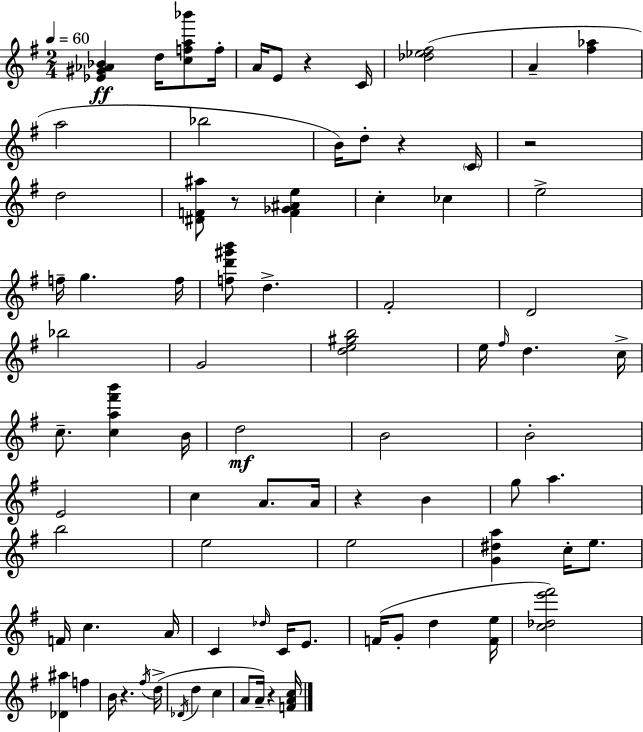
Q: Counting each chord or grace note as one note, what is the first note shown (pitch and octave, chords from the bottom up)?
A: [Eb4,G#4,Ab4,Bb4]